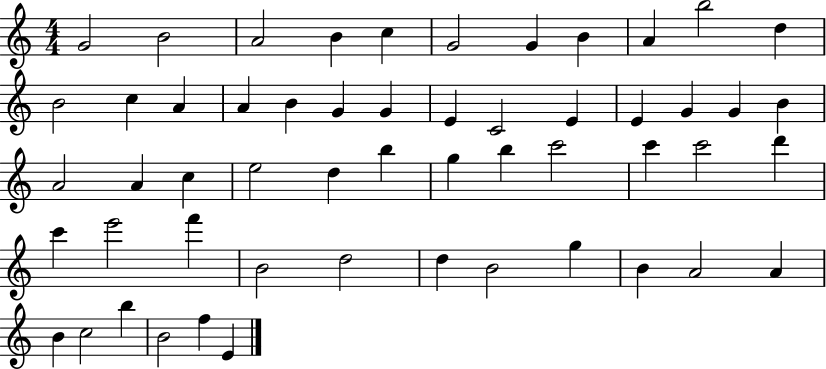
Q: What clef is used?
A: treble